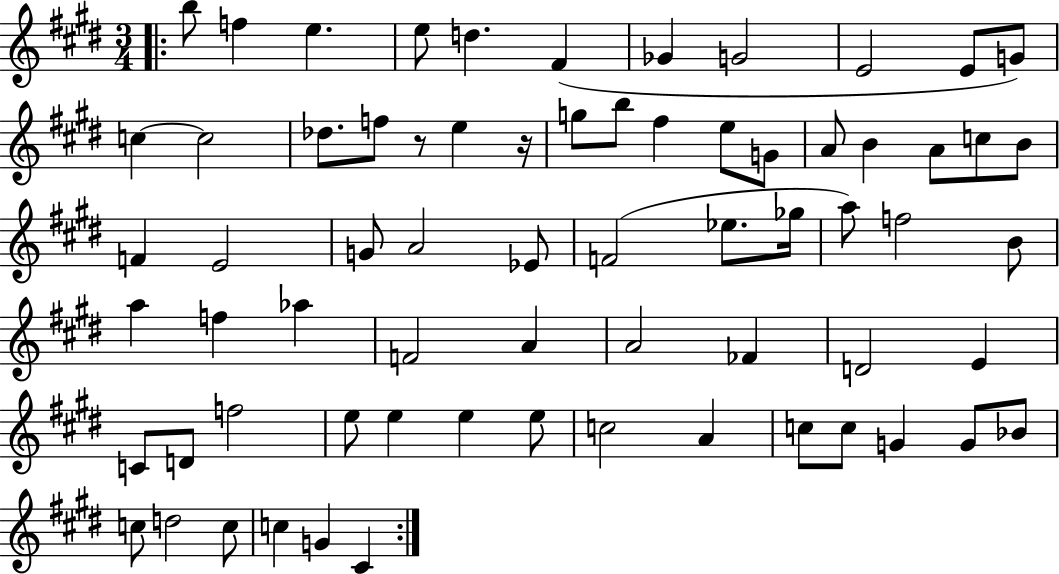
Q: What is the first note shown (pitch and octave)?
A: B5